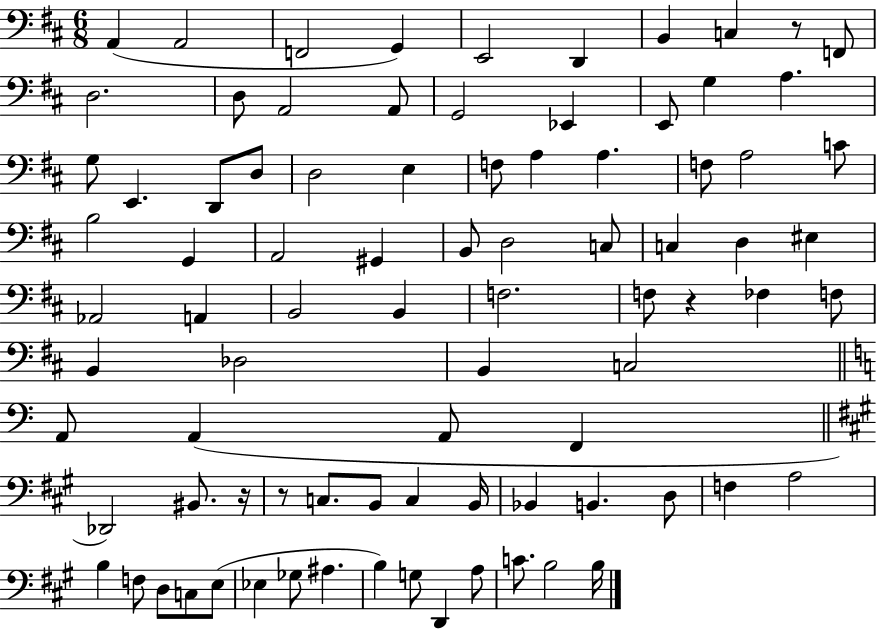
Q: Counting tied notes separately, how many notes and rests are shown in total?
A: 86